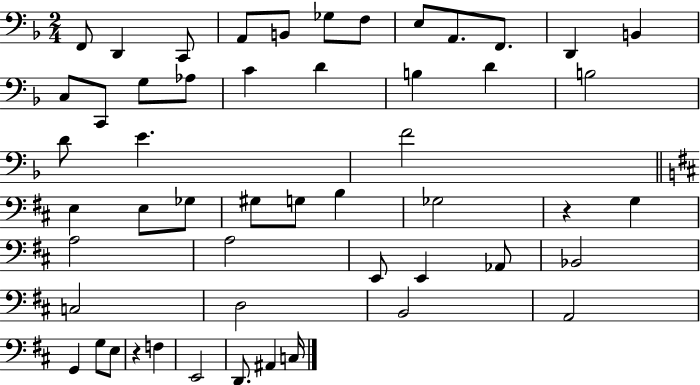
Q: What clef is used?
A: bass